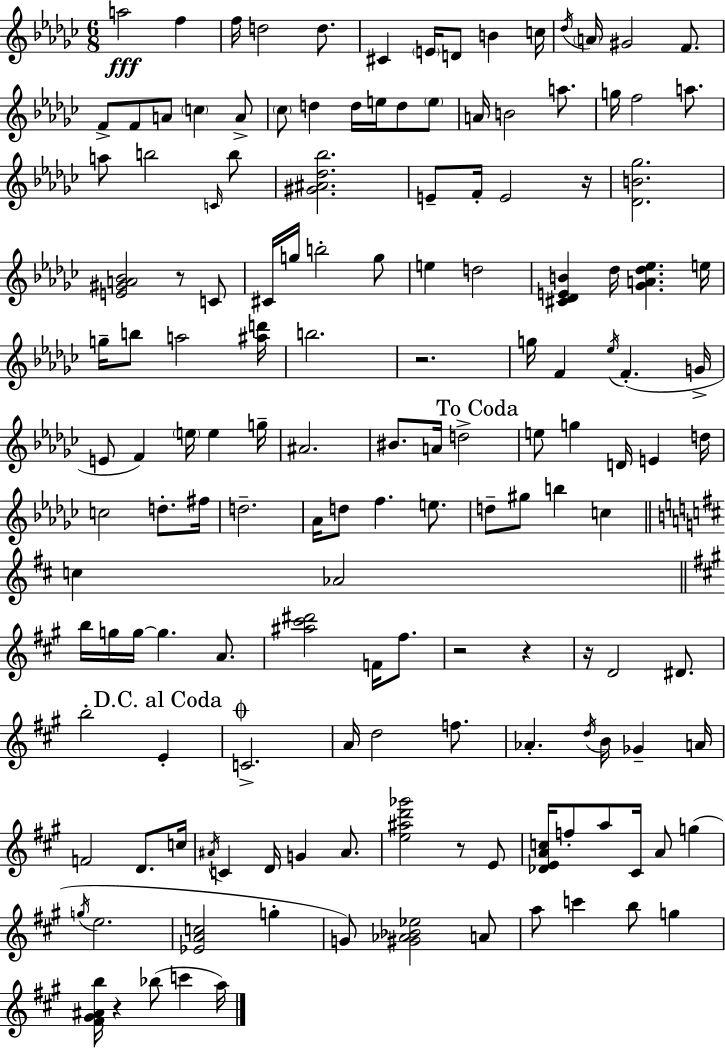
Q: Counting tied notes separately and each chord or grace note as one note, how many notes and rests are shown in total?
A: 150